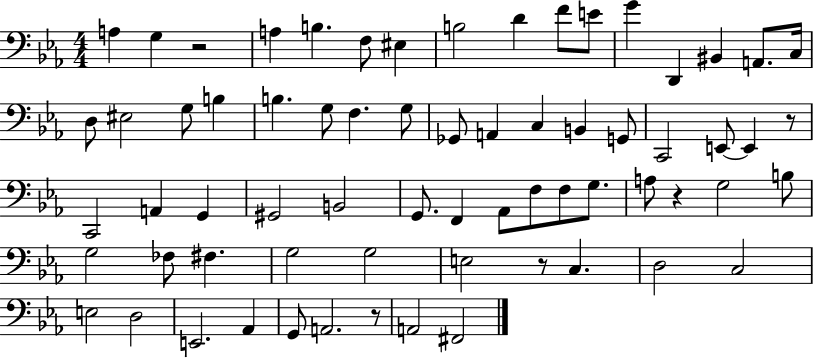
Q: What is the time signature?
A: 4/4